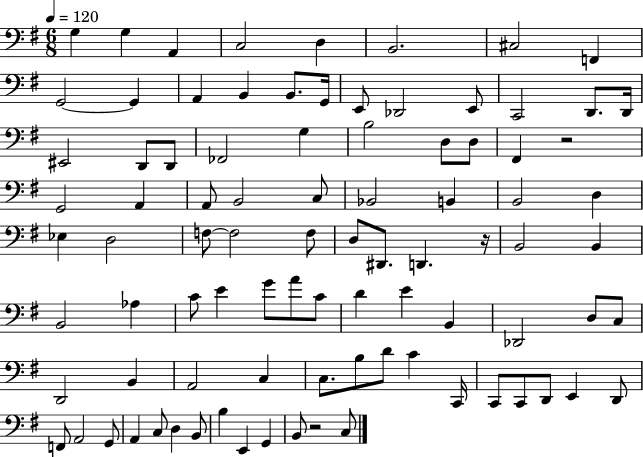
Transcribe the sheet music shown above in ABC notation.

X:1
T:
M:6/8
L:1/8
Q:1/4=120
K:G clef=bass
G,2 G,2 A,,2 | C,4 D,2 | B,,6 | ^C,4 =F,,2 |
G,,4- G,,2 | A,,2 B,,2 B,,3/2 G,,/2 | E,, _D,,4 E,, | C,,4 D,,3/2 D,,/2 |
^E,,4 D,, D,, | _F,,4 G,2 | B,4 D, D, | F,,2 z4 |
G,,4 A,,2 | A,, B,,4 C, | _B,,4 =B,,2 | B,,4 D,2 |
_E,2 D,4 | =F,- =F,4 =F, | D, ^D,,3/2 =D,,3 z/2 | B,,4 B,,2 |
B,,4 _A,2 | C E2 G A C | D2 E2 B,,2 | _D,,4 =D, C, |
D,,4 B,,2 | A,,4 C,2 | C,3/2 B, D C2 C,,/2 | C,, C,, D,, E,,2 D,, |
=F,, A,,4 G,, | A,,2 C, D,2 B,, | B,2 E,,2 G,,2 | B,, z4 C, |]